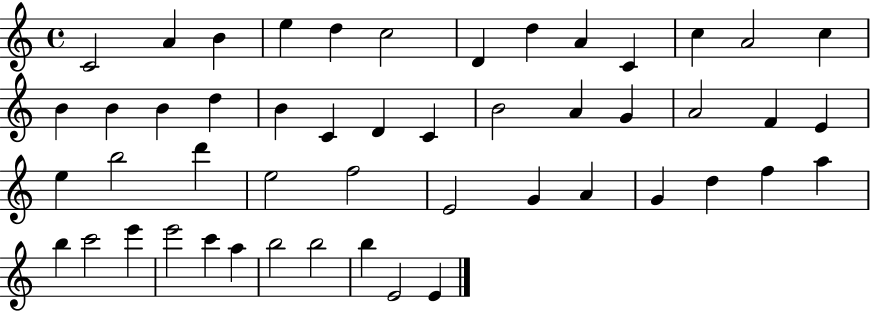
C4/h A4/q B4/q E5/q D5/q C5/h D4/q D5/q A4/q C4/q C5/q A4/h C5/q B4/q B4/q B4/q D5/q B4/q C4/q D4/q C4/q B4/h A4/q G4/q A4/h F4/q E4/q E5/q B5/h D6/q E5/h F5/h E4/h G4/q A4/q G4/q D5/q F5/q A5/q B5/q C6/h E6/q E6/h C6/q A5/q B5/h B5/h B5/q E4/h E4/q